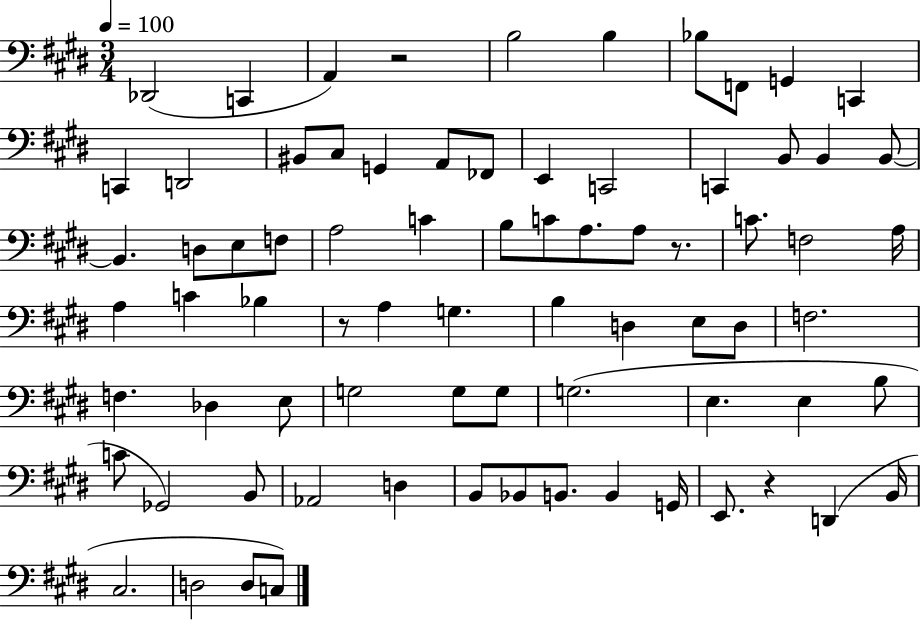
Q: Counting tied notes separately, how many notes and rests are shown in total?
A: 76